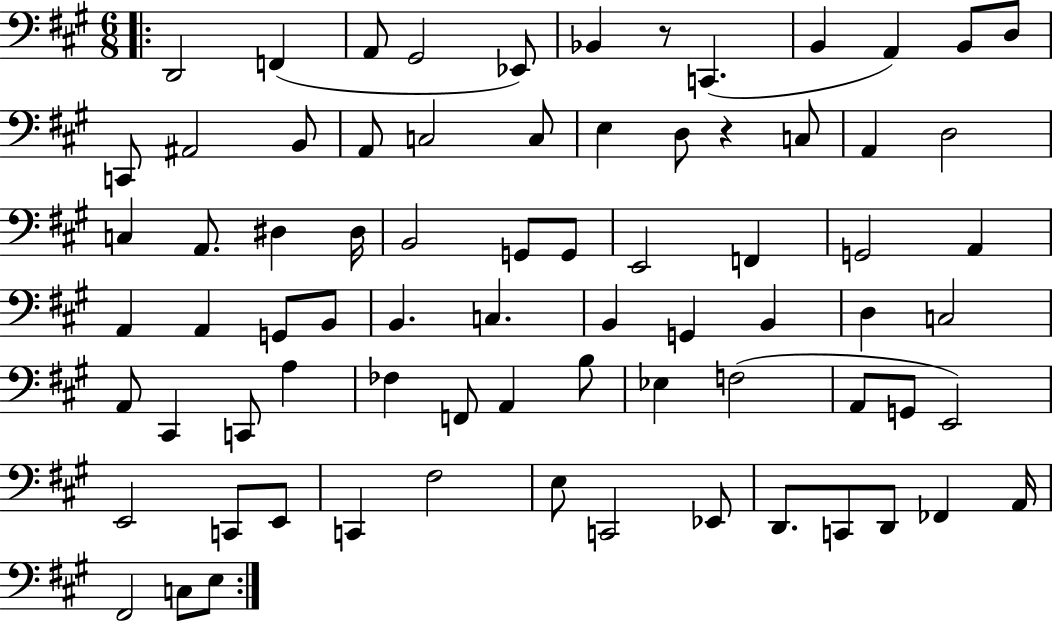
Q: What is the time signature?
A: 6/8